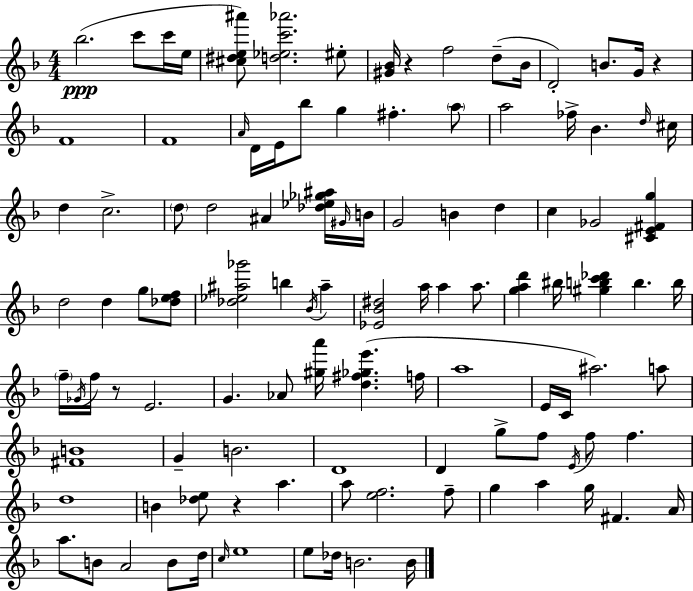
X:1
T:
M:4/4
L:1/8
K:F
(!ppp!b6 c' c'/2 e/2 | [^c^de^a']) [=d_e=c'_a']6 .^e | [^GB]/2 z2 f4 (!tenuto!d B/2 | .D4) =B3/2 G/2 z2 |
F8 | F8 | {A/2} D/2 E/2 b g2 .^f3 a | a4 !accent!_f/2 B3 {d/2} ^c/2 |
d2 !accent!c6 | d d4 ^A2 [_d_e_g^a]/2 {^G/2} =B/2 | G4 =B2 d2 | c2 _G4 [^CE^F=g]2 |
d4 d2 g [_def] | [_d_e^a_g']4 =b2 {/_B/2} !tenuto!^a2 | [_EB^d]4 a/2 a2 a3/2 | [gad']2 ^b/2 [^g=bc'_d']2 =b3 =b/2 |
!tenuto!f/2 {/_G/2} f/2 z E6 | G3 _A [^g=a']/2 ([d^f_ge']3 =f/2 | a8 | E/2 C/2 ^a6) =a |
[^F=B]8 | !tenuto!G2 =B6 | D8 | D2 !accent!g f {/E/2} f f3 |
d8 | =B2 [_de] z2 a3 | a [ef]6 !tenuto!f | g2 a2 g/2 ^F3 A/2 |
a3/2 =B A4 =B d/2 | {c/2} e8 | e _d/2 =B6 =B/2 |]